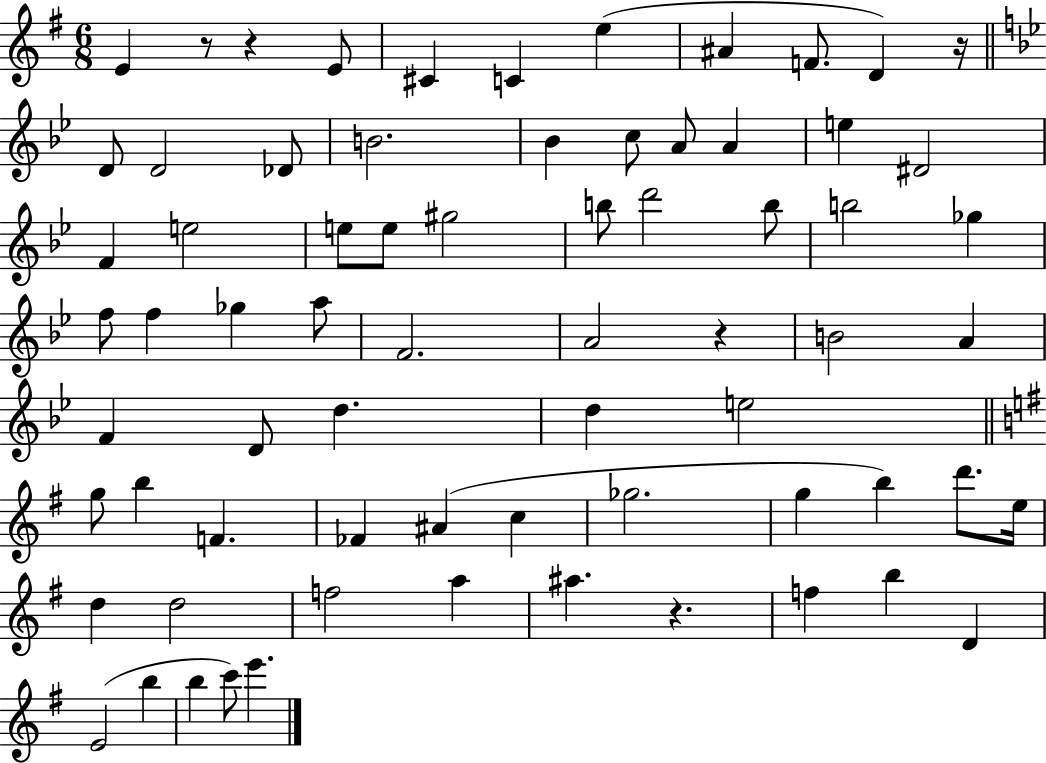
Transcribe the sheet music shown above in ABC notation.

X:1
T:
M:6/8
L:1/8
K:G
E2 z z2 E | ^C2 =C2 (e2 | ^A2 =F3/2 D2) z/2 ||
K:Gm
D D4 _D | =B6 | B2 c A A2 | =e2 ^D4 |
F2 =e4 | =e =e ^g4 | =b d'4 =b | =b4 _g2 |
f f2 _g2 a | F6 | A4 z2 | =B4 A2 |
F2 D d3 | d2 =e4 ||
K:G
g b2 =F3 | _F2 (^A2 c2 | _g6 | g2 b2) d'3/2 e/2 |
d2 d4 | =f4 a2 | ^a3 z3 | =f2 b2 D2 |
(E4 b2 | b2 c') e'3 |]